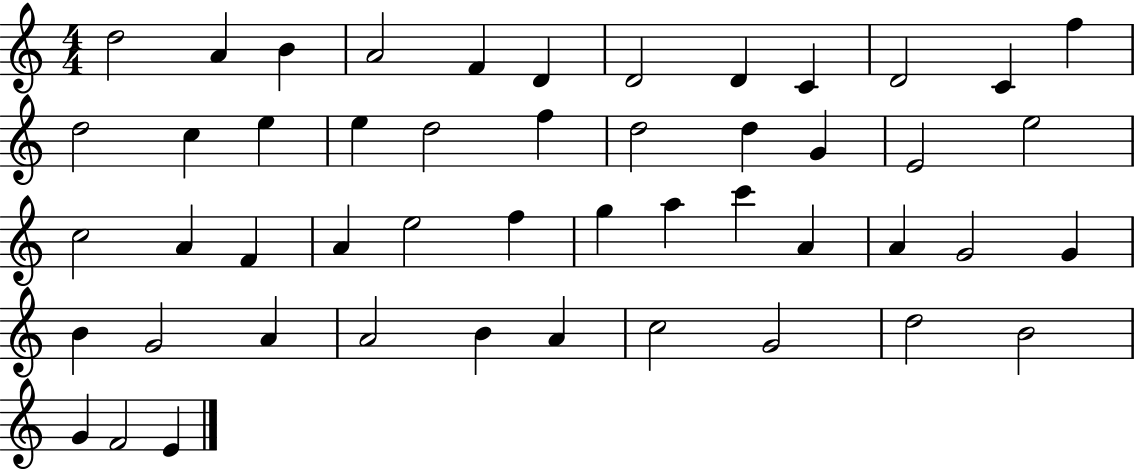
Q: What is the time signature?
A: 4/4